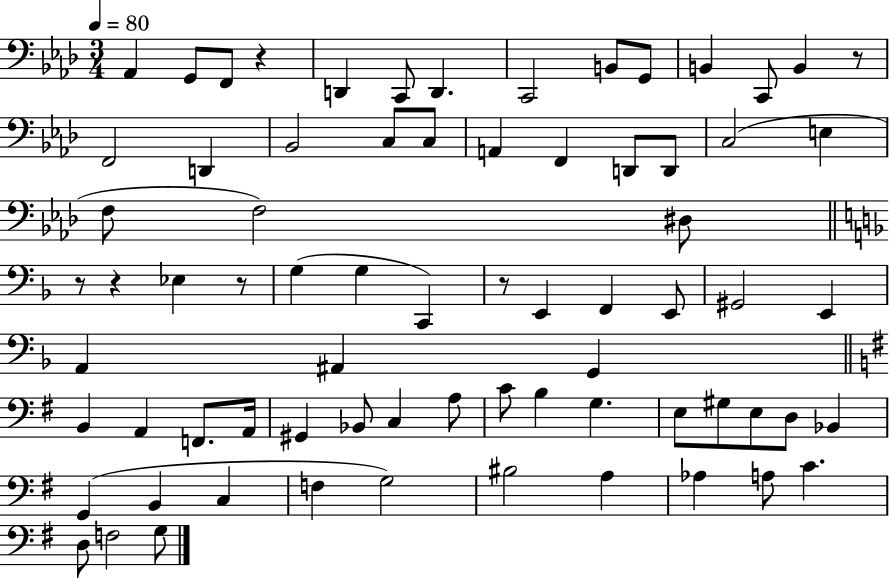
{
  \clef bass
  \numericTimeSignature
  \time 3/4
  \key aes \major
  \tempo 4 = 80
  aes,4 g,8 f,8 r4 | d,4 c,8 d,4. | c,2 b,8 g,8 | b,4 c,8 b,4 r8 | \break f,2 d,4 | bes,2 c8 c8 | a,4 f,4 d,8 d,8 | c2( e4 | \break f8 f2) dis8 | \bar "||" \break \key f \major r8 r4 ees4 r8 | g4( g4 c,4) | r8 e,4 f,4 e,8 | gis,2 e,4 | \break a,4 ais,4 g,4 | \bar "||" \break \key g \major b,4 a,4 f,8. a,16 | gis,4 bes,8 c4 a8 | c'8 b4 g4. | e8 gis8 e8 d8 bes,4 | \break g,4( b,4 c4 | f4 g2) | bis2 a4 | aes4 a8 c'4. | \break d8 f2 g8 | \bar "|."
}